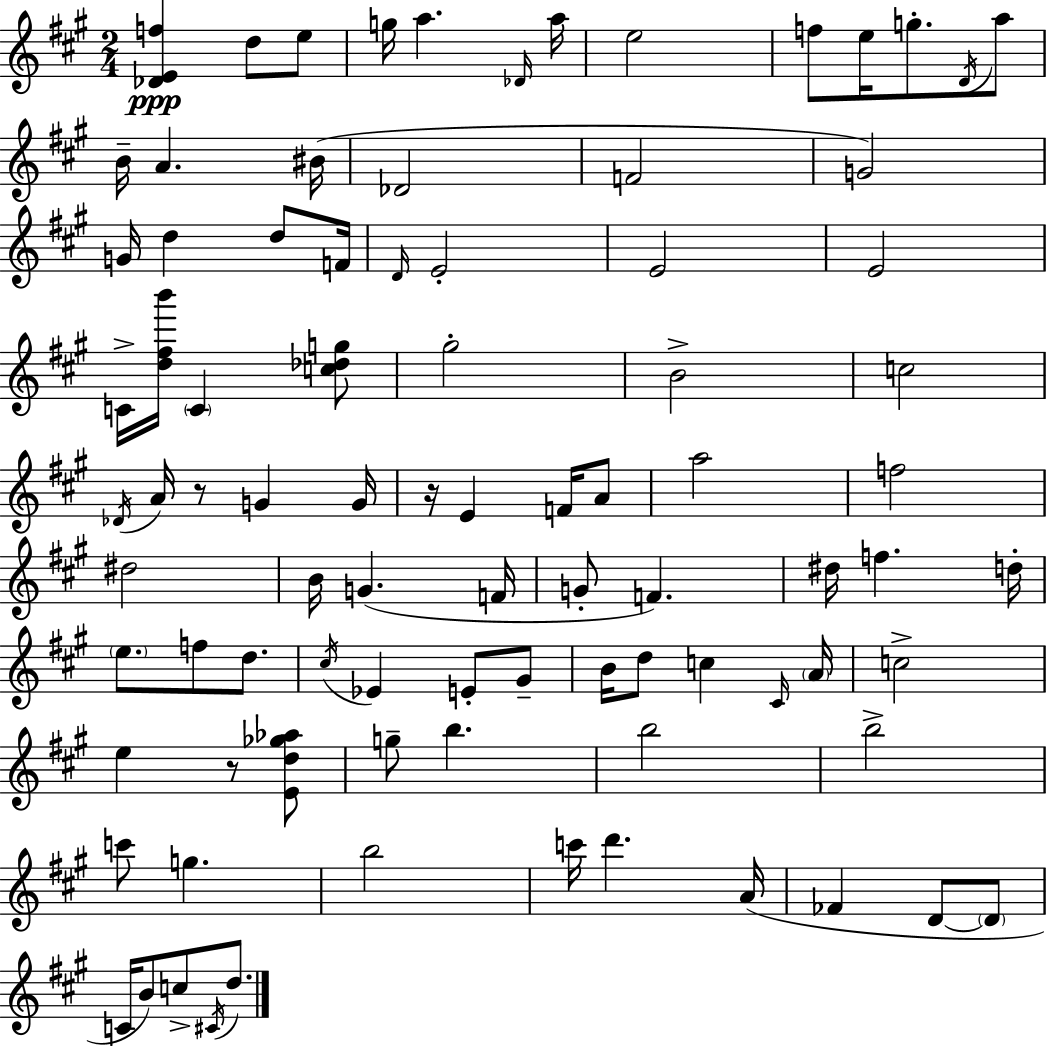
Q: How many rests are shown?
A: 3